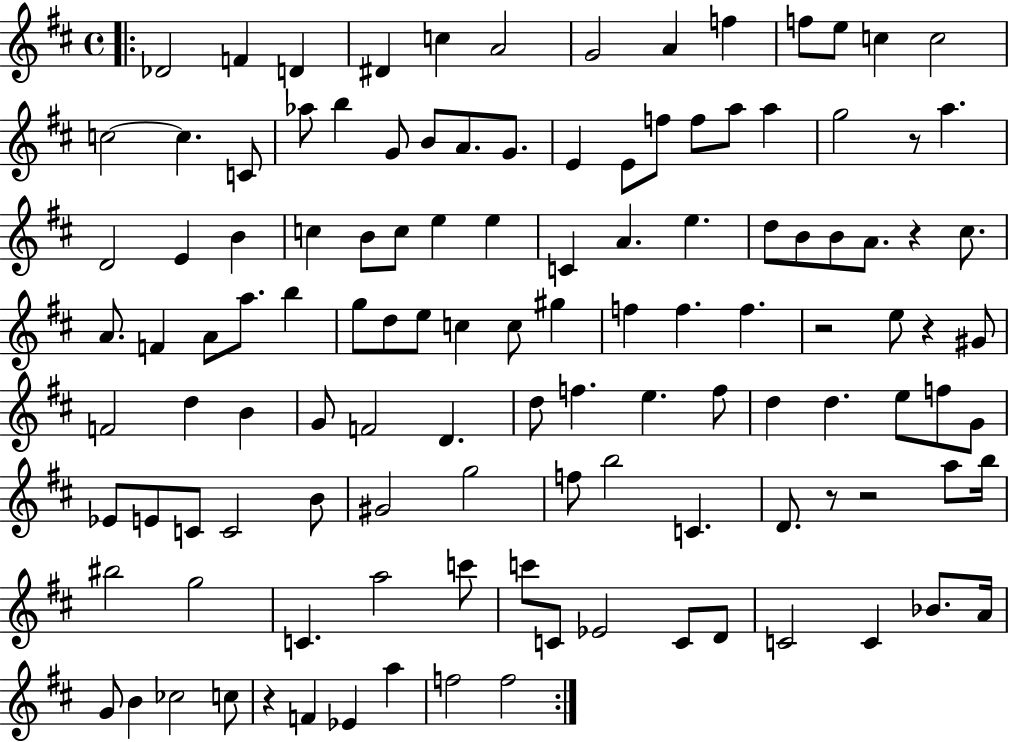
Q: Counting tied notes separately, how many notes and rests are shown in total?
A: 120